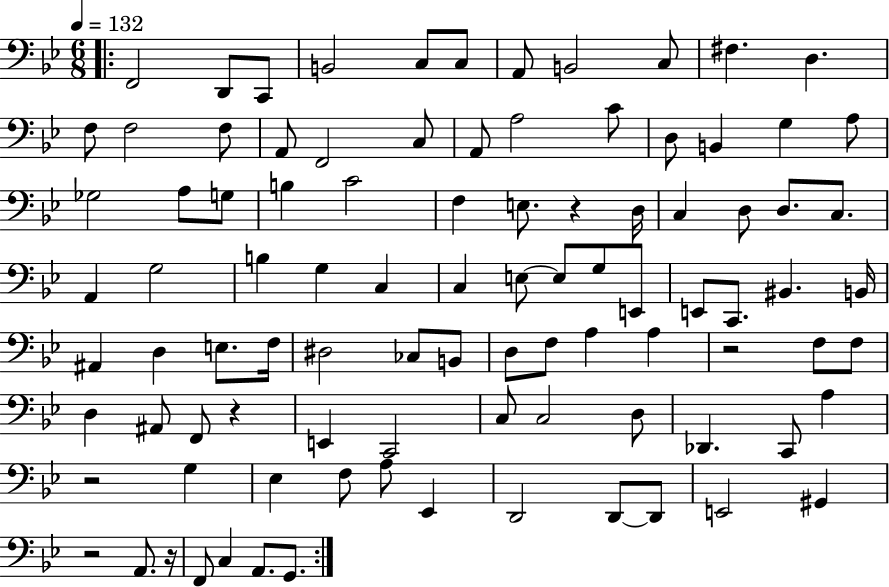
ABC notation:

X:1
T:
M:6/8
L:1/8
Q:1/4=132
K:Bb clef=bass
|: F,,4 D,, C,, | =B,,4 C, C, | A,, =B,,4 C, | ^F,3 D,3 |
F, F,4 F, | A,, F,,4 C, | A,, A,4 C | D, =B,,2 G,2 A, |
_G,4 A, =G, | =B,2 C4 | F,2 =E,3/2 z2 D,/2 | C,2 D, D,3/2 C,3/2 |
A,,2 G,4 | =B,2 G,2 C,2 | C,2 =E,- =E, G, =E,, | =E,, C,,3/2 ^B,,3 =B,,/2 |
^A,,2 D,2 =E,3/2 F,/2 | ^D,4 _C, =B,, | D, F, A,2 A,2 | z4 F, F, |
D,2 ^A,, F,, z2 | =E,,2 C,,4 | C, C,4 D, | _D,,3 C,, A,2 |
z4 G,2 | E,2 F, A, E,,2 | D,,4 D,,- D,, | =E,,4 ^G,,2 |
z4 A,,3/2 z/2 | F,, C,2 A,,3/2 G,,3/2 :|